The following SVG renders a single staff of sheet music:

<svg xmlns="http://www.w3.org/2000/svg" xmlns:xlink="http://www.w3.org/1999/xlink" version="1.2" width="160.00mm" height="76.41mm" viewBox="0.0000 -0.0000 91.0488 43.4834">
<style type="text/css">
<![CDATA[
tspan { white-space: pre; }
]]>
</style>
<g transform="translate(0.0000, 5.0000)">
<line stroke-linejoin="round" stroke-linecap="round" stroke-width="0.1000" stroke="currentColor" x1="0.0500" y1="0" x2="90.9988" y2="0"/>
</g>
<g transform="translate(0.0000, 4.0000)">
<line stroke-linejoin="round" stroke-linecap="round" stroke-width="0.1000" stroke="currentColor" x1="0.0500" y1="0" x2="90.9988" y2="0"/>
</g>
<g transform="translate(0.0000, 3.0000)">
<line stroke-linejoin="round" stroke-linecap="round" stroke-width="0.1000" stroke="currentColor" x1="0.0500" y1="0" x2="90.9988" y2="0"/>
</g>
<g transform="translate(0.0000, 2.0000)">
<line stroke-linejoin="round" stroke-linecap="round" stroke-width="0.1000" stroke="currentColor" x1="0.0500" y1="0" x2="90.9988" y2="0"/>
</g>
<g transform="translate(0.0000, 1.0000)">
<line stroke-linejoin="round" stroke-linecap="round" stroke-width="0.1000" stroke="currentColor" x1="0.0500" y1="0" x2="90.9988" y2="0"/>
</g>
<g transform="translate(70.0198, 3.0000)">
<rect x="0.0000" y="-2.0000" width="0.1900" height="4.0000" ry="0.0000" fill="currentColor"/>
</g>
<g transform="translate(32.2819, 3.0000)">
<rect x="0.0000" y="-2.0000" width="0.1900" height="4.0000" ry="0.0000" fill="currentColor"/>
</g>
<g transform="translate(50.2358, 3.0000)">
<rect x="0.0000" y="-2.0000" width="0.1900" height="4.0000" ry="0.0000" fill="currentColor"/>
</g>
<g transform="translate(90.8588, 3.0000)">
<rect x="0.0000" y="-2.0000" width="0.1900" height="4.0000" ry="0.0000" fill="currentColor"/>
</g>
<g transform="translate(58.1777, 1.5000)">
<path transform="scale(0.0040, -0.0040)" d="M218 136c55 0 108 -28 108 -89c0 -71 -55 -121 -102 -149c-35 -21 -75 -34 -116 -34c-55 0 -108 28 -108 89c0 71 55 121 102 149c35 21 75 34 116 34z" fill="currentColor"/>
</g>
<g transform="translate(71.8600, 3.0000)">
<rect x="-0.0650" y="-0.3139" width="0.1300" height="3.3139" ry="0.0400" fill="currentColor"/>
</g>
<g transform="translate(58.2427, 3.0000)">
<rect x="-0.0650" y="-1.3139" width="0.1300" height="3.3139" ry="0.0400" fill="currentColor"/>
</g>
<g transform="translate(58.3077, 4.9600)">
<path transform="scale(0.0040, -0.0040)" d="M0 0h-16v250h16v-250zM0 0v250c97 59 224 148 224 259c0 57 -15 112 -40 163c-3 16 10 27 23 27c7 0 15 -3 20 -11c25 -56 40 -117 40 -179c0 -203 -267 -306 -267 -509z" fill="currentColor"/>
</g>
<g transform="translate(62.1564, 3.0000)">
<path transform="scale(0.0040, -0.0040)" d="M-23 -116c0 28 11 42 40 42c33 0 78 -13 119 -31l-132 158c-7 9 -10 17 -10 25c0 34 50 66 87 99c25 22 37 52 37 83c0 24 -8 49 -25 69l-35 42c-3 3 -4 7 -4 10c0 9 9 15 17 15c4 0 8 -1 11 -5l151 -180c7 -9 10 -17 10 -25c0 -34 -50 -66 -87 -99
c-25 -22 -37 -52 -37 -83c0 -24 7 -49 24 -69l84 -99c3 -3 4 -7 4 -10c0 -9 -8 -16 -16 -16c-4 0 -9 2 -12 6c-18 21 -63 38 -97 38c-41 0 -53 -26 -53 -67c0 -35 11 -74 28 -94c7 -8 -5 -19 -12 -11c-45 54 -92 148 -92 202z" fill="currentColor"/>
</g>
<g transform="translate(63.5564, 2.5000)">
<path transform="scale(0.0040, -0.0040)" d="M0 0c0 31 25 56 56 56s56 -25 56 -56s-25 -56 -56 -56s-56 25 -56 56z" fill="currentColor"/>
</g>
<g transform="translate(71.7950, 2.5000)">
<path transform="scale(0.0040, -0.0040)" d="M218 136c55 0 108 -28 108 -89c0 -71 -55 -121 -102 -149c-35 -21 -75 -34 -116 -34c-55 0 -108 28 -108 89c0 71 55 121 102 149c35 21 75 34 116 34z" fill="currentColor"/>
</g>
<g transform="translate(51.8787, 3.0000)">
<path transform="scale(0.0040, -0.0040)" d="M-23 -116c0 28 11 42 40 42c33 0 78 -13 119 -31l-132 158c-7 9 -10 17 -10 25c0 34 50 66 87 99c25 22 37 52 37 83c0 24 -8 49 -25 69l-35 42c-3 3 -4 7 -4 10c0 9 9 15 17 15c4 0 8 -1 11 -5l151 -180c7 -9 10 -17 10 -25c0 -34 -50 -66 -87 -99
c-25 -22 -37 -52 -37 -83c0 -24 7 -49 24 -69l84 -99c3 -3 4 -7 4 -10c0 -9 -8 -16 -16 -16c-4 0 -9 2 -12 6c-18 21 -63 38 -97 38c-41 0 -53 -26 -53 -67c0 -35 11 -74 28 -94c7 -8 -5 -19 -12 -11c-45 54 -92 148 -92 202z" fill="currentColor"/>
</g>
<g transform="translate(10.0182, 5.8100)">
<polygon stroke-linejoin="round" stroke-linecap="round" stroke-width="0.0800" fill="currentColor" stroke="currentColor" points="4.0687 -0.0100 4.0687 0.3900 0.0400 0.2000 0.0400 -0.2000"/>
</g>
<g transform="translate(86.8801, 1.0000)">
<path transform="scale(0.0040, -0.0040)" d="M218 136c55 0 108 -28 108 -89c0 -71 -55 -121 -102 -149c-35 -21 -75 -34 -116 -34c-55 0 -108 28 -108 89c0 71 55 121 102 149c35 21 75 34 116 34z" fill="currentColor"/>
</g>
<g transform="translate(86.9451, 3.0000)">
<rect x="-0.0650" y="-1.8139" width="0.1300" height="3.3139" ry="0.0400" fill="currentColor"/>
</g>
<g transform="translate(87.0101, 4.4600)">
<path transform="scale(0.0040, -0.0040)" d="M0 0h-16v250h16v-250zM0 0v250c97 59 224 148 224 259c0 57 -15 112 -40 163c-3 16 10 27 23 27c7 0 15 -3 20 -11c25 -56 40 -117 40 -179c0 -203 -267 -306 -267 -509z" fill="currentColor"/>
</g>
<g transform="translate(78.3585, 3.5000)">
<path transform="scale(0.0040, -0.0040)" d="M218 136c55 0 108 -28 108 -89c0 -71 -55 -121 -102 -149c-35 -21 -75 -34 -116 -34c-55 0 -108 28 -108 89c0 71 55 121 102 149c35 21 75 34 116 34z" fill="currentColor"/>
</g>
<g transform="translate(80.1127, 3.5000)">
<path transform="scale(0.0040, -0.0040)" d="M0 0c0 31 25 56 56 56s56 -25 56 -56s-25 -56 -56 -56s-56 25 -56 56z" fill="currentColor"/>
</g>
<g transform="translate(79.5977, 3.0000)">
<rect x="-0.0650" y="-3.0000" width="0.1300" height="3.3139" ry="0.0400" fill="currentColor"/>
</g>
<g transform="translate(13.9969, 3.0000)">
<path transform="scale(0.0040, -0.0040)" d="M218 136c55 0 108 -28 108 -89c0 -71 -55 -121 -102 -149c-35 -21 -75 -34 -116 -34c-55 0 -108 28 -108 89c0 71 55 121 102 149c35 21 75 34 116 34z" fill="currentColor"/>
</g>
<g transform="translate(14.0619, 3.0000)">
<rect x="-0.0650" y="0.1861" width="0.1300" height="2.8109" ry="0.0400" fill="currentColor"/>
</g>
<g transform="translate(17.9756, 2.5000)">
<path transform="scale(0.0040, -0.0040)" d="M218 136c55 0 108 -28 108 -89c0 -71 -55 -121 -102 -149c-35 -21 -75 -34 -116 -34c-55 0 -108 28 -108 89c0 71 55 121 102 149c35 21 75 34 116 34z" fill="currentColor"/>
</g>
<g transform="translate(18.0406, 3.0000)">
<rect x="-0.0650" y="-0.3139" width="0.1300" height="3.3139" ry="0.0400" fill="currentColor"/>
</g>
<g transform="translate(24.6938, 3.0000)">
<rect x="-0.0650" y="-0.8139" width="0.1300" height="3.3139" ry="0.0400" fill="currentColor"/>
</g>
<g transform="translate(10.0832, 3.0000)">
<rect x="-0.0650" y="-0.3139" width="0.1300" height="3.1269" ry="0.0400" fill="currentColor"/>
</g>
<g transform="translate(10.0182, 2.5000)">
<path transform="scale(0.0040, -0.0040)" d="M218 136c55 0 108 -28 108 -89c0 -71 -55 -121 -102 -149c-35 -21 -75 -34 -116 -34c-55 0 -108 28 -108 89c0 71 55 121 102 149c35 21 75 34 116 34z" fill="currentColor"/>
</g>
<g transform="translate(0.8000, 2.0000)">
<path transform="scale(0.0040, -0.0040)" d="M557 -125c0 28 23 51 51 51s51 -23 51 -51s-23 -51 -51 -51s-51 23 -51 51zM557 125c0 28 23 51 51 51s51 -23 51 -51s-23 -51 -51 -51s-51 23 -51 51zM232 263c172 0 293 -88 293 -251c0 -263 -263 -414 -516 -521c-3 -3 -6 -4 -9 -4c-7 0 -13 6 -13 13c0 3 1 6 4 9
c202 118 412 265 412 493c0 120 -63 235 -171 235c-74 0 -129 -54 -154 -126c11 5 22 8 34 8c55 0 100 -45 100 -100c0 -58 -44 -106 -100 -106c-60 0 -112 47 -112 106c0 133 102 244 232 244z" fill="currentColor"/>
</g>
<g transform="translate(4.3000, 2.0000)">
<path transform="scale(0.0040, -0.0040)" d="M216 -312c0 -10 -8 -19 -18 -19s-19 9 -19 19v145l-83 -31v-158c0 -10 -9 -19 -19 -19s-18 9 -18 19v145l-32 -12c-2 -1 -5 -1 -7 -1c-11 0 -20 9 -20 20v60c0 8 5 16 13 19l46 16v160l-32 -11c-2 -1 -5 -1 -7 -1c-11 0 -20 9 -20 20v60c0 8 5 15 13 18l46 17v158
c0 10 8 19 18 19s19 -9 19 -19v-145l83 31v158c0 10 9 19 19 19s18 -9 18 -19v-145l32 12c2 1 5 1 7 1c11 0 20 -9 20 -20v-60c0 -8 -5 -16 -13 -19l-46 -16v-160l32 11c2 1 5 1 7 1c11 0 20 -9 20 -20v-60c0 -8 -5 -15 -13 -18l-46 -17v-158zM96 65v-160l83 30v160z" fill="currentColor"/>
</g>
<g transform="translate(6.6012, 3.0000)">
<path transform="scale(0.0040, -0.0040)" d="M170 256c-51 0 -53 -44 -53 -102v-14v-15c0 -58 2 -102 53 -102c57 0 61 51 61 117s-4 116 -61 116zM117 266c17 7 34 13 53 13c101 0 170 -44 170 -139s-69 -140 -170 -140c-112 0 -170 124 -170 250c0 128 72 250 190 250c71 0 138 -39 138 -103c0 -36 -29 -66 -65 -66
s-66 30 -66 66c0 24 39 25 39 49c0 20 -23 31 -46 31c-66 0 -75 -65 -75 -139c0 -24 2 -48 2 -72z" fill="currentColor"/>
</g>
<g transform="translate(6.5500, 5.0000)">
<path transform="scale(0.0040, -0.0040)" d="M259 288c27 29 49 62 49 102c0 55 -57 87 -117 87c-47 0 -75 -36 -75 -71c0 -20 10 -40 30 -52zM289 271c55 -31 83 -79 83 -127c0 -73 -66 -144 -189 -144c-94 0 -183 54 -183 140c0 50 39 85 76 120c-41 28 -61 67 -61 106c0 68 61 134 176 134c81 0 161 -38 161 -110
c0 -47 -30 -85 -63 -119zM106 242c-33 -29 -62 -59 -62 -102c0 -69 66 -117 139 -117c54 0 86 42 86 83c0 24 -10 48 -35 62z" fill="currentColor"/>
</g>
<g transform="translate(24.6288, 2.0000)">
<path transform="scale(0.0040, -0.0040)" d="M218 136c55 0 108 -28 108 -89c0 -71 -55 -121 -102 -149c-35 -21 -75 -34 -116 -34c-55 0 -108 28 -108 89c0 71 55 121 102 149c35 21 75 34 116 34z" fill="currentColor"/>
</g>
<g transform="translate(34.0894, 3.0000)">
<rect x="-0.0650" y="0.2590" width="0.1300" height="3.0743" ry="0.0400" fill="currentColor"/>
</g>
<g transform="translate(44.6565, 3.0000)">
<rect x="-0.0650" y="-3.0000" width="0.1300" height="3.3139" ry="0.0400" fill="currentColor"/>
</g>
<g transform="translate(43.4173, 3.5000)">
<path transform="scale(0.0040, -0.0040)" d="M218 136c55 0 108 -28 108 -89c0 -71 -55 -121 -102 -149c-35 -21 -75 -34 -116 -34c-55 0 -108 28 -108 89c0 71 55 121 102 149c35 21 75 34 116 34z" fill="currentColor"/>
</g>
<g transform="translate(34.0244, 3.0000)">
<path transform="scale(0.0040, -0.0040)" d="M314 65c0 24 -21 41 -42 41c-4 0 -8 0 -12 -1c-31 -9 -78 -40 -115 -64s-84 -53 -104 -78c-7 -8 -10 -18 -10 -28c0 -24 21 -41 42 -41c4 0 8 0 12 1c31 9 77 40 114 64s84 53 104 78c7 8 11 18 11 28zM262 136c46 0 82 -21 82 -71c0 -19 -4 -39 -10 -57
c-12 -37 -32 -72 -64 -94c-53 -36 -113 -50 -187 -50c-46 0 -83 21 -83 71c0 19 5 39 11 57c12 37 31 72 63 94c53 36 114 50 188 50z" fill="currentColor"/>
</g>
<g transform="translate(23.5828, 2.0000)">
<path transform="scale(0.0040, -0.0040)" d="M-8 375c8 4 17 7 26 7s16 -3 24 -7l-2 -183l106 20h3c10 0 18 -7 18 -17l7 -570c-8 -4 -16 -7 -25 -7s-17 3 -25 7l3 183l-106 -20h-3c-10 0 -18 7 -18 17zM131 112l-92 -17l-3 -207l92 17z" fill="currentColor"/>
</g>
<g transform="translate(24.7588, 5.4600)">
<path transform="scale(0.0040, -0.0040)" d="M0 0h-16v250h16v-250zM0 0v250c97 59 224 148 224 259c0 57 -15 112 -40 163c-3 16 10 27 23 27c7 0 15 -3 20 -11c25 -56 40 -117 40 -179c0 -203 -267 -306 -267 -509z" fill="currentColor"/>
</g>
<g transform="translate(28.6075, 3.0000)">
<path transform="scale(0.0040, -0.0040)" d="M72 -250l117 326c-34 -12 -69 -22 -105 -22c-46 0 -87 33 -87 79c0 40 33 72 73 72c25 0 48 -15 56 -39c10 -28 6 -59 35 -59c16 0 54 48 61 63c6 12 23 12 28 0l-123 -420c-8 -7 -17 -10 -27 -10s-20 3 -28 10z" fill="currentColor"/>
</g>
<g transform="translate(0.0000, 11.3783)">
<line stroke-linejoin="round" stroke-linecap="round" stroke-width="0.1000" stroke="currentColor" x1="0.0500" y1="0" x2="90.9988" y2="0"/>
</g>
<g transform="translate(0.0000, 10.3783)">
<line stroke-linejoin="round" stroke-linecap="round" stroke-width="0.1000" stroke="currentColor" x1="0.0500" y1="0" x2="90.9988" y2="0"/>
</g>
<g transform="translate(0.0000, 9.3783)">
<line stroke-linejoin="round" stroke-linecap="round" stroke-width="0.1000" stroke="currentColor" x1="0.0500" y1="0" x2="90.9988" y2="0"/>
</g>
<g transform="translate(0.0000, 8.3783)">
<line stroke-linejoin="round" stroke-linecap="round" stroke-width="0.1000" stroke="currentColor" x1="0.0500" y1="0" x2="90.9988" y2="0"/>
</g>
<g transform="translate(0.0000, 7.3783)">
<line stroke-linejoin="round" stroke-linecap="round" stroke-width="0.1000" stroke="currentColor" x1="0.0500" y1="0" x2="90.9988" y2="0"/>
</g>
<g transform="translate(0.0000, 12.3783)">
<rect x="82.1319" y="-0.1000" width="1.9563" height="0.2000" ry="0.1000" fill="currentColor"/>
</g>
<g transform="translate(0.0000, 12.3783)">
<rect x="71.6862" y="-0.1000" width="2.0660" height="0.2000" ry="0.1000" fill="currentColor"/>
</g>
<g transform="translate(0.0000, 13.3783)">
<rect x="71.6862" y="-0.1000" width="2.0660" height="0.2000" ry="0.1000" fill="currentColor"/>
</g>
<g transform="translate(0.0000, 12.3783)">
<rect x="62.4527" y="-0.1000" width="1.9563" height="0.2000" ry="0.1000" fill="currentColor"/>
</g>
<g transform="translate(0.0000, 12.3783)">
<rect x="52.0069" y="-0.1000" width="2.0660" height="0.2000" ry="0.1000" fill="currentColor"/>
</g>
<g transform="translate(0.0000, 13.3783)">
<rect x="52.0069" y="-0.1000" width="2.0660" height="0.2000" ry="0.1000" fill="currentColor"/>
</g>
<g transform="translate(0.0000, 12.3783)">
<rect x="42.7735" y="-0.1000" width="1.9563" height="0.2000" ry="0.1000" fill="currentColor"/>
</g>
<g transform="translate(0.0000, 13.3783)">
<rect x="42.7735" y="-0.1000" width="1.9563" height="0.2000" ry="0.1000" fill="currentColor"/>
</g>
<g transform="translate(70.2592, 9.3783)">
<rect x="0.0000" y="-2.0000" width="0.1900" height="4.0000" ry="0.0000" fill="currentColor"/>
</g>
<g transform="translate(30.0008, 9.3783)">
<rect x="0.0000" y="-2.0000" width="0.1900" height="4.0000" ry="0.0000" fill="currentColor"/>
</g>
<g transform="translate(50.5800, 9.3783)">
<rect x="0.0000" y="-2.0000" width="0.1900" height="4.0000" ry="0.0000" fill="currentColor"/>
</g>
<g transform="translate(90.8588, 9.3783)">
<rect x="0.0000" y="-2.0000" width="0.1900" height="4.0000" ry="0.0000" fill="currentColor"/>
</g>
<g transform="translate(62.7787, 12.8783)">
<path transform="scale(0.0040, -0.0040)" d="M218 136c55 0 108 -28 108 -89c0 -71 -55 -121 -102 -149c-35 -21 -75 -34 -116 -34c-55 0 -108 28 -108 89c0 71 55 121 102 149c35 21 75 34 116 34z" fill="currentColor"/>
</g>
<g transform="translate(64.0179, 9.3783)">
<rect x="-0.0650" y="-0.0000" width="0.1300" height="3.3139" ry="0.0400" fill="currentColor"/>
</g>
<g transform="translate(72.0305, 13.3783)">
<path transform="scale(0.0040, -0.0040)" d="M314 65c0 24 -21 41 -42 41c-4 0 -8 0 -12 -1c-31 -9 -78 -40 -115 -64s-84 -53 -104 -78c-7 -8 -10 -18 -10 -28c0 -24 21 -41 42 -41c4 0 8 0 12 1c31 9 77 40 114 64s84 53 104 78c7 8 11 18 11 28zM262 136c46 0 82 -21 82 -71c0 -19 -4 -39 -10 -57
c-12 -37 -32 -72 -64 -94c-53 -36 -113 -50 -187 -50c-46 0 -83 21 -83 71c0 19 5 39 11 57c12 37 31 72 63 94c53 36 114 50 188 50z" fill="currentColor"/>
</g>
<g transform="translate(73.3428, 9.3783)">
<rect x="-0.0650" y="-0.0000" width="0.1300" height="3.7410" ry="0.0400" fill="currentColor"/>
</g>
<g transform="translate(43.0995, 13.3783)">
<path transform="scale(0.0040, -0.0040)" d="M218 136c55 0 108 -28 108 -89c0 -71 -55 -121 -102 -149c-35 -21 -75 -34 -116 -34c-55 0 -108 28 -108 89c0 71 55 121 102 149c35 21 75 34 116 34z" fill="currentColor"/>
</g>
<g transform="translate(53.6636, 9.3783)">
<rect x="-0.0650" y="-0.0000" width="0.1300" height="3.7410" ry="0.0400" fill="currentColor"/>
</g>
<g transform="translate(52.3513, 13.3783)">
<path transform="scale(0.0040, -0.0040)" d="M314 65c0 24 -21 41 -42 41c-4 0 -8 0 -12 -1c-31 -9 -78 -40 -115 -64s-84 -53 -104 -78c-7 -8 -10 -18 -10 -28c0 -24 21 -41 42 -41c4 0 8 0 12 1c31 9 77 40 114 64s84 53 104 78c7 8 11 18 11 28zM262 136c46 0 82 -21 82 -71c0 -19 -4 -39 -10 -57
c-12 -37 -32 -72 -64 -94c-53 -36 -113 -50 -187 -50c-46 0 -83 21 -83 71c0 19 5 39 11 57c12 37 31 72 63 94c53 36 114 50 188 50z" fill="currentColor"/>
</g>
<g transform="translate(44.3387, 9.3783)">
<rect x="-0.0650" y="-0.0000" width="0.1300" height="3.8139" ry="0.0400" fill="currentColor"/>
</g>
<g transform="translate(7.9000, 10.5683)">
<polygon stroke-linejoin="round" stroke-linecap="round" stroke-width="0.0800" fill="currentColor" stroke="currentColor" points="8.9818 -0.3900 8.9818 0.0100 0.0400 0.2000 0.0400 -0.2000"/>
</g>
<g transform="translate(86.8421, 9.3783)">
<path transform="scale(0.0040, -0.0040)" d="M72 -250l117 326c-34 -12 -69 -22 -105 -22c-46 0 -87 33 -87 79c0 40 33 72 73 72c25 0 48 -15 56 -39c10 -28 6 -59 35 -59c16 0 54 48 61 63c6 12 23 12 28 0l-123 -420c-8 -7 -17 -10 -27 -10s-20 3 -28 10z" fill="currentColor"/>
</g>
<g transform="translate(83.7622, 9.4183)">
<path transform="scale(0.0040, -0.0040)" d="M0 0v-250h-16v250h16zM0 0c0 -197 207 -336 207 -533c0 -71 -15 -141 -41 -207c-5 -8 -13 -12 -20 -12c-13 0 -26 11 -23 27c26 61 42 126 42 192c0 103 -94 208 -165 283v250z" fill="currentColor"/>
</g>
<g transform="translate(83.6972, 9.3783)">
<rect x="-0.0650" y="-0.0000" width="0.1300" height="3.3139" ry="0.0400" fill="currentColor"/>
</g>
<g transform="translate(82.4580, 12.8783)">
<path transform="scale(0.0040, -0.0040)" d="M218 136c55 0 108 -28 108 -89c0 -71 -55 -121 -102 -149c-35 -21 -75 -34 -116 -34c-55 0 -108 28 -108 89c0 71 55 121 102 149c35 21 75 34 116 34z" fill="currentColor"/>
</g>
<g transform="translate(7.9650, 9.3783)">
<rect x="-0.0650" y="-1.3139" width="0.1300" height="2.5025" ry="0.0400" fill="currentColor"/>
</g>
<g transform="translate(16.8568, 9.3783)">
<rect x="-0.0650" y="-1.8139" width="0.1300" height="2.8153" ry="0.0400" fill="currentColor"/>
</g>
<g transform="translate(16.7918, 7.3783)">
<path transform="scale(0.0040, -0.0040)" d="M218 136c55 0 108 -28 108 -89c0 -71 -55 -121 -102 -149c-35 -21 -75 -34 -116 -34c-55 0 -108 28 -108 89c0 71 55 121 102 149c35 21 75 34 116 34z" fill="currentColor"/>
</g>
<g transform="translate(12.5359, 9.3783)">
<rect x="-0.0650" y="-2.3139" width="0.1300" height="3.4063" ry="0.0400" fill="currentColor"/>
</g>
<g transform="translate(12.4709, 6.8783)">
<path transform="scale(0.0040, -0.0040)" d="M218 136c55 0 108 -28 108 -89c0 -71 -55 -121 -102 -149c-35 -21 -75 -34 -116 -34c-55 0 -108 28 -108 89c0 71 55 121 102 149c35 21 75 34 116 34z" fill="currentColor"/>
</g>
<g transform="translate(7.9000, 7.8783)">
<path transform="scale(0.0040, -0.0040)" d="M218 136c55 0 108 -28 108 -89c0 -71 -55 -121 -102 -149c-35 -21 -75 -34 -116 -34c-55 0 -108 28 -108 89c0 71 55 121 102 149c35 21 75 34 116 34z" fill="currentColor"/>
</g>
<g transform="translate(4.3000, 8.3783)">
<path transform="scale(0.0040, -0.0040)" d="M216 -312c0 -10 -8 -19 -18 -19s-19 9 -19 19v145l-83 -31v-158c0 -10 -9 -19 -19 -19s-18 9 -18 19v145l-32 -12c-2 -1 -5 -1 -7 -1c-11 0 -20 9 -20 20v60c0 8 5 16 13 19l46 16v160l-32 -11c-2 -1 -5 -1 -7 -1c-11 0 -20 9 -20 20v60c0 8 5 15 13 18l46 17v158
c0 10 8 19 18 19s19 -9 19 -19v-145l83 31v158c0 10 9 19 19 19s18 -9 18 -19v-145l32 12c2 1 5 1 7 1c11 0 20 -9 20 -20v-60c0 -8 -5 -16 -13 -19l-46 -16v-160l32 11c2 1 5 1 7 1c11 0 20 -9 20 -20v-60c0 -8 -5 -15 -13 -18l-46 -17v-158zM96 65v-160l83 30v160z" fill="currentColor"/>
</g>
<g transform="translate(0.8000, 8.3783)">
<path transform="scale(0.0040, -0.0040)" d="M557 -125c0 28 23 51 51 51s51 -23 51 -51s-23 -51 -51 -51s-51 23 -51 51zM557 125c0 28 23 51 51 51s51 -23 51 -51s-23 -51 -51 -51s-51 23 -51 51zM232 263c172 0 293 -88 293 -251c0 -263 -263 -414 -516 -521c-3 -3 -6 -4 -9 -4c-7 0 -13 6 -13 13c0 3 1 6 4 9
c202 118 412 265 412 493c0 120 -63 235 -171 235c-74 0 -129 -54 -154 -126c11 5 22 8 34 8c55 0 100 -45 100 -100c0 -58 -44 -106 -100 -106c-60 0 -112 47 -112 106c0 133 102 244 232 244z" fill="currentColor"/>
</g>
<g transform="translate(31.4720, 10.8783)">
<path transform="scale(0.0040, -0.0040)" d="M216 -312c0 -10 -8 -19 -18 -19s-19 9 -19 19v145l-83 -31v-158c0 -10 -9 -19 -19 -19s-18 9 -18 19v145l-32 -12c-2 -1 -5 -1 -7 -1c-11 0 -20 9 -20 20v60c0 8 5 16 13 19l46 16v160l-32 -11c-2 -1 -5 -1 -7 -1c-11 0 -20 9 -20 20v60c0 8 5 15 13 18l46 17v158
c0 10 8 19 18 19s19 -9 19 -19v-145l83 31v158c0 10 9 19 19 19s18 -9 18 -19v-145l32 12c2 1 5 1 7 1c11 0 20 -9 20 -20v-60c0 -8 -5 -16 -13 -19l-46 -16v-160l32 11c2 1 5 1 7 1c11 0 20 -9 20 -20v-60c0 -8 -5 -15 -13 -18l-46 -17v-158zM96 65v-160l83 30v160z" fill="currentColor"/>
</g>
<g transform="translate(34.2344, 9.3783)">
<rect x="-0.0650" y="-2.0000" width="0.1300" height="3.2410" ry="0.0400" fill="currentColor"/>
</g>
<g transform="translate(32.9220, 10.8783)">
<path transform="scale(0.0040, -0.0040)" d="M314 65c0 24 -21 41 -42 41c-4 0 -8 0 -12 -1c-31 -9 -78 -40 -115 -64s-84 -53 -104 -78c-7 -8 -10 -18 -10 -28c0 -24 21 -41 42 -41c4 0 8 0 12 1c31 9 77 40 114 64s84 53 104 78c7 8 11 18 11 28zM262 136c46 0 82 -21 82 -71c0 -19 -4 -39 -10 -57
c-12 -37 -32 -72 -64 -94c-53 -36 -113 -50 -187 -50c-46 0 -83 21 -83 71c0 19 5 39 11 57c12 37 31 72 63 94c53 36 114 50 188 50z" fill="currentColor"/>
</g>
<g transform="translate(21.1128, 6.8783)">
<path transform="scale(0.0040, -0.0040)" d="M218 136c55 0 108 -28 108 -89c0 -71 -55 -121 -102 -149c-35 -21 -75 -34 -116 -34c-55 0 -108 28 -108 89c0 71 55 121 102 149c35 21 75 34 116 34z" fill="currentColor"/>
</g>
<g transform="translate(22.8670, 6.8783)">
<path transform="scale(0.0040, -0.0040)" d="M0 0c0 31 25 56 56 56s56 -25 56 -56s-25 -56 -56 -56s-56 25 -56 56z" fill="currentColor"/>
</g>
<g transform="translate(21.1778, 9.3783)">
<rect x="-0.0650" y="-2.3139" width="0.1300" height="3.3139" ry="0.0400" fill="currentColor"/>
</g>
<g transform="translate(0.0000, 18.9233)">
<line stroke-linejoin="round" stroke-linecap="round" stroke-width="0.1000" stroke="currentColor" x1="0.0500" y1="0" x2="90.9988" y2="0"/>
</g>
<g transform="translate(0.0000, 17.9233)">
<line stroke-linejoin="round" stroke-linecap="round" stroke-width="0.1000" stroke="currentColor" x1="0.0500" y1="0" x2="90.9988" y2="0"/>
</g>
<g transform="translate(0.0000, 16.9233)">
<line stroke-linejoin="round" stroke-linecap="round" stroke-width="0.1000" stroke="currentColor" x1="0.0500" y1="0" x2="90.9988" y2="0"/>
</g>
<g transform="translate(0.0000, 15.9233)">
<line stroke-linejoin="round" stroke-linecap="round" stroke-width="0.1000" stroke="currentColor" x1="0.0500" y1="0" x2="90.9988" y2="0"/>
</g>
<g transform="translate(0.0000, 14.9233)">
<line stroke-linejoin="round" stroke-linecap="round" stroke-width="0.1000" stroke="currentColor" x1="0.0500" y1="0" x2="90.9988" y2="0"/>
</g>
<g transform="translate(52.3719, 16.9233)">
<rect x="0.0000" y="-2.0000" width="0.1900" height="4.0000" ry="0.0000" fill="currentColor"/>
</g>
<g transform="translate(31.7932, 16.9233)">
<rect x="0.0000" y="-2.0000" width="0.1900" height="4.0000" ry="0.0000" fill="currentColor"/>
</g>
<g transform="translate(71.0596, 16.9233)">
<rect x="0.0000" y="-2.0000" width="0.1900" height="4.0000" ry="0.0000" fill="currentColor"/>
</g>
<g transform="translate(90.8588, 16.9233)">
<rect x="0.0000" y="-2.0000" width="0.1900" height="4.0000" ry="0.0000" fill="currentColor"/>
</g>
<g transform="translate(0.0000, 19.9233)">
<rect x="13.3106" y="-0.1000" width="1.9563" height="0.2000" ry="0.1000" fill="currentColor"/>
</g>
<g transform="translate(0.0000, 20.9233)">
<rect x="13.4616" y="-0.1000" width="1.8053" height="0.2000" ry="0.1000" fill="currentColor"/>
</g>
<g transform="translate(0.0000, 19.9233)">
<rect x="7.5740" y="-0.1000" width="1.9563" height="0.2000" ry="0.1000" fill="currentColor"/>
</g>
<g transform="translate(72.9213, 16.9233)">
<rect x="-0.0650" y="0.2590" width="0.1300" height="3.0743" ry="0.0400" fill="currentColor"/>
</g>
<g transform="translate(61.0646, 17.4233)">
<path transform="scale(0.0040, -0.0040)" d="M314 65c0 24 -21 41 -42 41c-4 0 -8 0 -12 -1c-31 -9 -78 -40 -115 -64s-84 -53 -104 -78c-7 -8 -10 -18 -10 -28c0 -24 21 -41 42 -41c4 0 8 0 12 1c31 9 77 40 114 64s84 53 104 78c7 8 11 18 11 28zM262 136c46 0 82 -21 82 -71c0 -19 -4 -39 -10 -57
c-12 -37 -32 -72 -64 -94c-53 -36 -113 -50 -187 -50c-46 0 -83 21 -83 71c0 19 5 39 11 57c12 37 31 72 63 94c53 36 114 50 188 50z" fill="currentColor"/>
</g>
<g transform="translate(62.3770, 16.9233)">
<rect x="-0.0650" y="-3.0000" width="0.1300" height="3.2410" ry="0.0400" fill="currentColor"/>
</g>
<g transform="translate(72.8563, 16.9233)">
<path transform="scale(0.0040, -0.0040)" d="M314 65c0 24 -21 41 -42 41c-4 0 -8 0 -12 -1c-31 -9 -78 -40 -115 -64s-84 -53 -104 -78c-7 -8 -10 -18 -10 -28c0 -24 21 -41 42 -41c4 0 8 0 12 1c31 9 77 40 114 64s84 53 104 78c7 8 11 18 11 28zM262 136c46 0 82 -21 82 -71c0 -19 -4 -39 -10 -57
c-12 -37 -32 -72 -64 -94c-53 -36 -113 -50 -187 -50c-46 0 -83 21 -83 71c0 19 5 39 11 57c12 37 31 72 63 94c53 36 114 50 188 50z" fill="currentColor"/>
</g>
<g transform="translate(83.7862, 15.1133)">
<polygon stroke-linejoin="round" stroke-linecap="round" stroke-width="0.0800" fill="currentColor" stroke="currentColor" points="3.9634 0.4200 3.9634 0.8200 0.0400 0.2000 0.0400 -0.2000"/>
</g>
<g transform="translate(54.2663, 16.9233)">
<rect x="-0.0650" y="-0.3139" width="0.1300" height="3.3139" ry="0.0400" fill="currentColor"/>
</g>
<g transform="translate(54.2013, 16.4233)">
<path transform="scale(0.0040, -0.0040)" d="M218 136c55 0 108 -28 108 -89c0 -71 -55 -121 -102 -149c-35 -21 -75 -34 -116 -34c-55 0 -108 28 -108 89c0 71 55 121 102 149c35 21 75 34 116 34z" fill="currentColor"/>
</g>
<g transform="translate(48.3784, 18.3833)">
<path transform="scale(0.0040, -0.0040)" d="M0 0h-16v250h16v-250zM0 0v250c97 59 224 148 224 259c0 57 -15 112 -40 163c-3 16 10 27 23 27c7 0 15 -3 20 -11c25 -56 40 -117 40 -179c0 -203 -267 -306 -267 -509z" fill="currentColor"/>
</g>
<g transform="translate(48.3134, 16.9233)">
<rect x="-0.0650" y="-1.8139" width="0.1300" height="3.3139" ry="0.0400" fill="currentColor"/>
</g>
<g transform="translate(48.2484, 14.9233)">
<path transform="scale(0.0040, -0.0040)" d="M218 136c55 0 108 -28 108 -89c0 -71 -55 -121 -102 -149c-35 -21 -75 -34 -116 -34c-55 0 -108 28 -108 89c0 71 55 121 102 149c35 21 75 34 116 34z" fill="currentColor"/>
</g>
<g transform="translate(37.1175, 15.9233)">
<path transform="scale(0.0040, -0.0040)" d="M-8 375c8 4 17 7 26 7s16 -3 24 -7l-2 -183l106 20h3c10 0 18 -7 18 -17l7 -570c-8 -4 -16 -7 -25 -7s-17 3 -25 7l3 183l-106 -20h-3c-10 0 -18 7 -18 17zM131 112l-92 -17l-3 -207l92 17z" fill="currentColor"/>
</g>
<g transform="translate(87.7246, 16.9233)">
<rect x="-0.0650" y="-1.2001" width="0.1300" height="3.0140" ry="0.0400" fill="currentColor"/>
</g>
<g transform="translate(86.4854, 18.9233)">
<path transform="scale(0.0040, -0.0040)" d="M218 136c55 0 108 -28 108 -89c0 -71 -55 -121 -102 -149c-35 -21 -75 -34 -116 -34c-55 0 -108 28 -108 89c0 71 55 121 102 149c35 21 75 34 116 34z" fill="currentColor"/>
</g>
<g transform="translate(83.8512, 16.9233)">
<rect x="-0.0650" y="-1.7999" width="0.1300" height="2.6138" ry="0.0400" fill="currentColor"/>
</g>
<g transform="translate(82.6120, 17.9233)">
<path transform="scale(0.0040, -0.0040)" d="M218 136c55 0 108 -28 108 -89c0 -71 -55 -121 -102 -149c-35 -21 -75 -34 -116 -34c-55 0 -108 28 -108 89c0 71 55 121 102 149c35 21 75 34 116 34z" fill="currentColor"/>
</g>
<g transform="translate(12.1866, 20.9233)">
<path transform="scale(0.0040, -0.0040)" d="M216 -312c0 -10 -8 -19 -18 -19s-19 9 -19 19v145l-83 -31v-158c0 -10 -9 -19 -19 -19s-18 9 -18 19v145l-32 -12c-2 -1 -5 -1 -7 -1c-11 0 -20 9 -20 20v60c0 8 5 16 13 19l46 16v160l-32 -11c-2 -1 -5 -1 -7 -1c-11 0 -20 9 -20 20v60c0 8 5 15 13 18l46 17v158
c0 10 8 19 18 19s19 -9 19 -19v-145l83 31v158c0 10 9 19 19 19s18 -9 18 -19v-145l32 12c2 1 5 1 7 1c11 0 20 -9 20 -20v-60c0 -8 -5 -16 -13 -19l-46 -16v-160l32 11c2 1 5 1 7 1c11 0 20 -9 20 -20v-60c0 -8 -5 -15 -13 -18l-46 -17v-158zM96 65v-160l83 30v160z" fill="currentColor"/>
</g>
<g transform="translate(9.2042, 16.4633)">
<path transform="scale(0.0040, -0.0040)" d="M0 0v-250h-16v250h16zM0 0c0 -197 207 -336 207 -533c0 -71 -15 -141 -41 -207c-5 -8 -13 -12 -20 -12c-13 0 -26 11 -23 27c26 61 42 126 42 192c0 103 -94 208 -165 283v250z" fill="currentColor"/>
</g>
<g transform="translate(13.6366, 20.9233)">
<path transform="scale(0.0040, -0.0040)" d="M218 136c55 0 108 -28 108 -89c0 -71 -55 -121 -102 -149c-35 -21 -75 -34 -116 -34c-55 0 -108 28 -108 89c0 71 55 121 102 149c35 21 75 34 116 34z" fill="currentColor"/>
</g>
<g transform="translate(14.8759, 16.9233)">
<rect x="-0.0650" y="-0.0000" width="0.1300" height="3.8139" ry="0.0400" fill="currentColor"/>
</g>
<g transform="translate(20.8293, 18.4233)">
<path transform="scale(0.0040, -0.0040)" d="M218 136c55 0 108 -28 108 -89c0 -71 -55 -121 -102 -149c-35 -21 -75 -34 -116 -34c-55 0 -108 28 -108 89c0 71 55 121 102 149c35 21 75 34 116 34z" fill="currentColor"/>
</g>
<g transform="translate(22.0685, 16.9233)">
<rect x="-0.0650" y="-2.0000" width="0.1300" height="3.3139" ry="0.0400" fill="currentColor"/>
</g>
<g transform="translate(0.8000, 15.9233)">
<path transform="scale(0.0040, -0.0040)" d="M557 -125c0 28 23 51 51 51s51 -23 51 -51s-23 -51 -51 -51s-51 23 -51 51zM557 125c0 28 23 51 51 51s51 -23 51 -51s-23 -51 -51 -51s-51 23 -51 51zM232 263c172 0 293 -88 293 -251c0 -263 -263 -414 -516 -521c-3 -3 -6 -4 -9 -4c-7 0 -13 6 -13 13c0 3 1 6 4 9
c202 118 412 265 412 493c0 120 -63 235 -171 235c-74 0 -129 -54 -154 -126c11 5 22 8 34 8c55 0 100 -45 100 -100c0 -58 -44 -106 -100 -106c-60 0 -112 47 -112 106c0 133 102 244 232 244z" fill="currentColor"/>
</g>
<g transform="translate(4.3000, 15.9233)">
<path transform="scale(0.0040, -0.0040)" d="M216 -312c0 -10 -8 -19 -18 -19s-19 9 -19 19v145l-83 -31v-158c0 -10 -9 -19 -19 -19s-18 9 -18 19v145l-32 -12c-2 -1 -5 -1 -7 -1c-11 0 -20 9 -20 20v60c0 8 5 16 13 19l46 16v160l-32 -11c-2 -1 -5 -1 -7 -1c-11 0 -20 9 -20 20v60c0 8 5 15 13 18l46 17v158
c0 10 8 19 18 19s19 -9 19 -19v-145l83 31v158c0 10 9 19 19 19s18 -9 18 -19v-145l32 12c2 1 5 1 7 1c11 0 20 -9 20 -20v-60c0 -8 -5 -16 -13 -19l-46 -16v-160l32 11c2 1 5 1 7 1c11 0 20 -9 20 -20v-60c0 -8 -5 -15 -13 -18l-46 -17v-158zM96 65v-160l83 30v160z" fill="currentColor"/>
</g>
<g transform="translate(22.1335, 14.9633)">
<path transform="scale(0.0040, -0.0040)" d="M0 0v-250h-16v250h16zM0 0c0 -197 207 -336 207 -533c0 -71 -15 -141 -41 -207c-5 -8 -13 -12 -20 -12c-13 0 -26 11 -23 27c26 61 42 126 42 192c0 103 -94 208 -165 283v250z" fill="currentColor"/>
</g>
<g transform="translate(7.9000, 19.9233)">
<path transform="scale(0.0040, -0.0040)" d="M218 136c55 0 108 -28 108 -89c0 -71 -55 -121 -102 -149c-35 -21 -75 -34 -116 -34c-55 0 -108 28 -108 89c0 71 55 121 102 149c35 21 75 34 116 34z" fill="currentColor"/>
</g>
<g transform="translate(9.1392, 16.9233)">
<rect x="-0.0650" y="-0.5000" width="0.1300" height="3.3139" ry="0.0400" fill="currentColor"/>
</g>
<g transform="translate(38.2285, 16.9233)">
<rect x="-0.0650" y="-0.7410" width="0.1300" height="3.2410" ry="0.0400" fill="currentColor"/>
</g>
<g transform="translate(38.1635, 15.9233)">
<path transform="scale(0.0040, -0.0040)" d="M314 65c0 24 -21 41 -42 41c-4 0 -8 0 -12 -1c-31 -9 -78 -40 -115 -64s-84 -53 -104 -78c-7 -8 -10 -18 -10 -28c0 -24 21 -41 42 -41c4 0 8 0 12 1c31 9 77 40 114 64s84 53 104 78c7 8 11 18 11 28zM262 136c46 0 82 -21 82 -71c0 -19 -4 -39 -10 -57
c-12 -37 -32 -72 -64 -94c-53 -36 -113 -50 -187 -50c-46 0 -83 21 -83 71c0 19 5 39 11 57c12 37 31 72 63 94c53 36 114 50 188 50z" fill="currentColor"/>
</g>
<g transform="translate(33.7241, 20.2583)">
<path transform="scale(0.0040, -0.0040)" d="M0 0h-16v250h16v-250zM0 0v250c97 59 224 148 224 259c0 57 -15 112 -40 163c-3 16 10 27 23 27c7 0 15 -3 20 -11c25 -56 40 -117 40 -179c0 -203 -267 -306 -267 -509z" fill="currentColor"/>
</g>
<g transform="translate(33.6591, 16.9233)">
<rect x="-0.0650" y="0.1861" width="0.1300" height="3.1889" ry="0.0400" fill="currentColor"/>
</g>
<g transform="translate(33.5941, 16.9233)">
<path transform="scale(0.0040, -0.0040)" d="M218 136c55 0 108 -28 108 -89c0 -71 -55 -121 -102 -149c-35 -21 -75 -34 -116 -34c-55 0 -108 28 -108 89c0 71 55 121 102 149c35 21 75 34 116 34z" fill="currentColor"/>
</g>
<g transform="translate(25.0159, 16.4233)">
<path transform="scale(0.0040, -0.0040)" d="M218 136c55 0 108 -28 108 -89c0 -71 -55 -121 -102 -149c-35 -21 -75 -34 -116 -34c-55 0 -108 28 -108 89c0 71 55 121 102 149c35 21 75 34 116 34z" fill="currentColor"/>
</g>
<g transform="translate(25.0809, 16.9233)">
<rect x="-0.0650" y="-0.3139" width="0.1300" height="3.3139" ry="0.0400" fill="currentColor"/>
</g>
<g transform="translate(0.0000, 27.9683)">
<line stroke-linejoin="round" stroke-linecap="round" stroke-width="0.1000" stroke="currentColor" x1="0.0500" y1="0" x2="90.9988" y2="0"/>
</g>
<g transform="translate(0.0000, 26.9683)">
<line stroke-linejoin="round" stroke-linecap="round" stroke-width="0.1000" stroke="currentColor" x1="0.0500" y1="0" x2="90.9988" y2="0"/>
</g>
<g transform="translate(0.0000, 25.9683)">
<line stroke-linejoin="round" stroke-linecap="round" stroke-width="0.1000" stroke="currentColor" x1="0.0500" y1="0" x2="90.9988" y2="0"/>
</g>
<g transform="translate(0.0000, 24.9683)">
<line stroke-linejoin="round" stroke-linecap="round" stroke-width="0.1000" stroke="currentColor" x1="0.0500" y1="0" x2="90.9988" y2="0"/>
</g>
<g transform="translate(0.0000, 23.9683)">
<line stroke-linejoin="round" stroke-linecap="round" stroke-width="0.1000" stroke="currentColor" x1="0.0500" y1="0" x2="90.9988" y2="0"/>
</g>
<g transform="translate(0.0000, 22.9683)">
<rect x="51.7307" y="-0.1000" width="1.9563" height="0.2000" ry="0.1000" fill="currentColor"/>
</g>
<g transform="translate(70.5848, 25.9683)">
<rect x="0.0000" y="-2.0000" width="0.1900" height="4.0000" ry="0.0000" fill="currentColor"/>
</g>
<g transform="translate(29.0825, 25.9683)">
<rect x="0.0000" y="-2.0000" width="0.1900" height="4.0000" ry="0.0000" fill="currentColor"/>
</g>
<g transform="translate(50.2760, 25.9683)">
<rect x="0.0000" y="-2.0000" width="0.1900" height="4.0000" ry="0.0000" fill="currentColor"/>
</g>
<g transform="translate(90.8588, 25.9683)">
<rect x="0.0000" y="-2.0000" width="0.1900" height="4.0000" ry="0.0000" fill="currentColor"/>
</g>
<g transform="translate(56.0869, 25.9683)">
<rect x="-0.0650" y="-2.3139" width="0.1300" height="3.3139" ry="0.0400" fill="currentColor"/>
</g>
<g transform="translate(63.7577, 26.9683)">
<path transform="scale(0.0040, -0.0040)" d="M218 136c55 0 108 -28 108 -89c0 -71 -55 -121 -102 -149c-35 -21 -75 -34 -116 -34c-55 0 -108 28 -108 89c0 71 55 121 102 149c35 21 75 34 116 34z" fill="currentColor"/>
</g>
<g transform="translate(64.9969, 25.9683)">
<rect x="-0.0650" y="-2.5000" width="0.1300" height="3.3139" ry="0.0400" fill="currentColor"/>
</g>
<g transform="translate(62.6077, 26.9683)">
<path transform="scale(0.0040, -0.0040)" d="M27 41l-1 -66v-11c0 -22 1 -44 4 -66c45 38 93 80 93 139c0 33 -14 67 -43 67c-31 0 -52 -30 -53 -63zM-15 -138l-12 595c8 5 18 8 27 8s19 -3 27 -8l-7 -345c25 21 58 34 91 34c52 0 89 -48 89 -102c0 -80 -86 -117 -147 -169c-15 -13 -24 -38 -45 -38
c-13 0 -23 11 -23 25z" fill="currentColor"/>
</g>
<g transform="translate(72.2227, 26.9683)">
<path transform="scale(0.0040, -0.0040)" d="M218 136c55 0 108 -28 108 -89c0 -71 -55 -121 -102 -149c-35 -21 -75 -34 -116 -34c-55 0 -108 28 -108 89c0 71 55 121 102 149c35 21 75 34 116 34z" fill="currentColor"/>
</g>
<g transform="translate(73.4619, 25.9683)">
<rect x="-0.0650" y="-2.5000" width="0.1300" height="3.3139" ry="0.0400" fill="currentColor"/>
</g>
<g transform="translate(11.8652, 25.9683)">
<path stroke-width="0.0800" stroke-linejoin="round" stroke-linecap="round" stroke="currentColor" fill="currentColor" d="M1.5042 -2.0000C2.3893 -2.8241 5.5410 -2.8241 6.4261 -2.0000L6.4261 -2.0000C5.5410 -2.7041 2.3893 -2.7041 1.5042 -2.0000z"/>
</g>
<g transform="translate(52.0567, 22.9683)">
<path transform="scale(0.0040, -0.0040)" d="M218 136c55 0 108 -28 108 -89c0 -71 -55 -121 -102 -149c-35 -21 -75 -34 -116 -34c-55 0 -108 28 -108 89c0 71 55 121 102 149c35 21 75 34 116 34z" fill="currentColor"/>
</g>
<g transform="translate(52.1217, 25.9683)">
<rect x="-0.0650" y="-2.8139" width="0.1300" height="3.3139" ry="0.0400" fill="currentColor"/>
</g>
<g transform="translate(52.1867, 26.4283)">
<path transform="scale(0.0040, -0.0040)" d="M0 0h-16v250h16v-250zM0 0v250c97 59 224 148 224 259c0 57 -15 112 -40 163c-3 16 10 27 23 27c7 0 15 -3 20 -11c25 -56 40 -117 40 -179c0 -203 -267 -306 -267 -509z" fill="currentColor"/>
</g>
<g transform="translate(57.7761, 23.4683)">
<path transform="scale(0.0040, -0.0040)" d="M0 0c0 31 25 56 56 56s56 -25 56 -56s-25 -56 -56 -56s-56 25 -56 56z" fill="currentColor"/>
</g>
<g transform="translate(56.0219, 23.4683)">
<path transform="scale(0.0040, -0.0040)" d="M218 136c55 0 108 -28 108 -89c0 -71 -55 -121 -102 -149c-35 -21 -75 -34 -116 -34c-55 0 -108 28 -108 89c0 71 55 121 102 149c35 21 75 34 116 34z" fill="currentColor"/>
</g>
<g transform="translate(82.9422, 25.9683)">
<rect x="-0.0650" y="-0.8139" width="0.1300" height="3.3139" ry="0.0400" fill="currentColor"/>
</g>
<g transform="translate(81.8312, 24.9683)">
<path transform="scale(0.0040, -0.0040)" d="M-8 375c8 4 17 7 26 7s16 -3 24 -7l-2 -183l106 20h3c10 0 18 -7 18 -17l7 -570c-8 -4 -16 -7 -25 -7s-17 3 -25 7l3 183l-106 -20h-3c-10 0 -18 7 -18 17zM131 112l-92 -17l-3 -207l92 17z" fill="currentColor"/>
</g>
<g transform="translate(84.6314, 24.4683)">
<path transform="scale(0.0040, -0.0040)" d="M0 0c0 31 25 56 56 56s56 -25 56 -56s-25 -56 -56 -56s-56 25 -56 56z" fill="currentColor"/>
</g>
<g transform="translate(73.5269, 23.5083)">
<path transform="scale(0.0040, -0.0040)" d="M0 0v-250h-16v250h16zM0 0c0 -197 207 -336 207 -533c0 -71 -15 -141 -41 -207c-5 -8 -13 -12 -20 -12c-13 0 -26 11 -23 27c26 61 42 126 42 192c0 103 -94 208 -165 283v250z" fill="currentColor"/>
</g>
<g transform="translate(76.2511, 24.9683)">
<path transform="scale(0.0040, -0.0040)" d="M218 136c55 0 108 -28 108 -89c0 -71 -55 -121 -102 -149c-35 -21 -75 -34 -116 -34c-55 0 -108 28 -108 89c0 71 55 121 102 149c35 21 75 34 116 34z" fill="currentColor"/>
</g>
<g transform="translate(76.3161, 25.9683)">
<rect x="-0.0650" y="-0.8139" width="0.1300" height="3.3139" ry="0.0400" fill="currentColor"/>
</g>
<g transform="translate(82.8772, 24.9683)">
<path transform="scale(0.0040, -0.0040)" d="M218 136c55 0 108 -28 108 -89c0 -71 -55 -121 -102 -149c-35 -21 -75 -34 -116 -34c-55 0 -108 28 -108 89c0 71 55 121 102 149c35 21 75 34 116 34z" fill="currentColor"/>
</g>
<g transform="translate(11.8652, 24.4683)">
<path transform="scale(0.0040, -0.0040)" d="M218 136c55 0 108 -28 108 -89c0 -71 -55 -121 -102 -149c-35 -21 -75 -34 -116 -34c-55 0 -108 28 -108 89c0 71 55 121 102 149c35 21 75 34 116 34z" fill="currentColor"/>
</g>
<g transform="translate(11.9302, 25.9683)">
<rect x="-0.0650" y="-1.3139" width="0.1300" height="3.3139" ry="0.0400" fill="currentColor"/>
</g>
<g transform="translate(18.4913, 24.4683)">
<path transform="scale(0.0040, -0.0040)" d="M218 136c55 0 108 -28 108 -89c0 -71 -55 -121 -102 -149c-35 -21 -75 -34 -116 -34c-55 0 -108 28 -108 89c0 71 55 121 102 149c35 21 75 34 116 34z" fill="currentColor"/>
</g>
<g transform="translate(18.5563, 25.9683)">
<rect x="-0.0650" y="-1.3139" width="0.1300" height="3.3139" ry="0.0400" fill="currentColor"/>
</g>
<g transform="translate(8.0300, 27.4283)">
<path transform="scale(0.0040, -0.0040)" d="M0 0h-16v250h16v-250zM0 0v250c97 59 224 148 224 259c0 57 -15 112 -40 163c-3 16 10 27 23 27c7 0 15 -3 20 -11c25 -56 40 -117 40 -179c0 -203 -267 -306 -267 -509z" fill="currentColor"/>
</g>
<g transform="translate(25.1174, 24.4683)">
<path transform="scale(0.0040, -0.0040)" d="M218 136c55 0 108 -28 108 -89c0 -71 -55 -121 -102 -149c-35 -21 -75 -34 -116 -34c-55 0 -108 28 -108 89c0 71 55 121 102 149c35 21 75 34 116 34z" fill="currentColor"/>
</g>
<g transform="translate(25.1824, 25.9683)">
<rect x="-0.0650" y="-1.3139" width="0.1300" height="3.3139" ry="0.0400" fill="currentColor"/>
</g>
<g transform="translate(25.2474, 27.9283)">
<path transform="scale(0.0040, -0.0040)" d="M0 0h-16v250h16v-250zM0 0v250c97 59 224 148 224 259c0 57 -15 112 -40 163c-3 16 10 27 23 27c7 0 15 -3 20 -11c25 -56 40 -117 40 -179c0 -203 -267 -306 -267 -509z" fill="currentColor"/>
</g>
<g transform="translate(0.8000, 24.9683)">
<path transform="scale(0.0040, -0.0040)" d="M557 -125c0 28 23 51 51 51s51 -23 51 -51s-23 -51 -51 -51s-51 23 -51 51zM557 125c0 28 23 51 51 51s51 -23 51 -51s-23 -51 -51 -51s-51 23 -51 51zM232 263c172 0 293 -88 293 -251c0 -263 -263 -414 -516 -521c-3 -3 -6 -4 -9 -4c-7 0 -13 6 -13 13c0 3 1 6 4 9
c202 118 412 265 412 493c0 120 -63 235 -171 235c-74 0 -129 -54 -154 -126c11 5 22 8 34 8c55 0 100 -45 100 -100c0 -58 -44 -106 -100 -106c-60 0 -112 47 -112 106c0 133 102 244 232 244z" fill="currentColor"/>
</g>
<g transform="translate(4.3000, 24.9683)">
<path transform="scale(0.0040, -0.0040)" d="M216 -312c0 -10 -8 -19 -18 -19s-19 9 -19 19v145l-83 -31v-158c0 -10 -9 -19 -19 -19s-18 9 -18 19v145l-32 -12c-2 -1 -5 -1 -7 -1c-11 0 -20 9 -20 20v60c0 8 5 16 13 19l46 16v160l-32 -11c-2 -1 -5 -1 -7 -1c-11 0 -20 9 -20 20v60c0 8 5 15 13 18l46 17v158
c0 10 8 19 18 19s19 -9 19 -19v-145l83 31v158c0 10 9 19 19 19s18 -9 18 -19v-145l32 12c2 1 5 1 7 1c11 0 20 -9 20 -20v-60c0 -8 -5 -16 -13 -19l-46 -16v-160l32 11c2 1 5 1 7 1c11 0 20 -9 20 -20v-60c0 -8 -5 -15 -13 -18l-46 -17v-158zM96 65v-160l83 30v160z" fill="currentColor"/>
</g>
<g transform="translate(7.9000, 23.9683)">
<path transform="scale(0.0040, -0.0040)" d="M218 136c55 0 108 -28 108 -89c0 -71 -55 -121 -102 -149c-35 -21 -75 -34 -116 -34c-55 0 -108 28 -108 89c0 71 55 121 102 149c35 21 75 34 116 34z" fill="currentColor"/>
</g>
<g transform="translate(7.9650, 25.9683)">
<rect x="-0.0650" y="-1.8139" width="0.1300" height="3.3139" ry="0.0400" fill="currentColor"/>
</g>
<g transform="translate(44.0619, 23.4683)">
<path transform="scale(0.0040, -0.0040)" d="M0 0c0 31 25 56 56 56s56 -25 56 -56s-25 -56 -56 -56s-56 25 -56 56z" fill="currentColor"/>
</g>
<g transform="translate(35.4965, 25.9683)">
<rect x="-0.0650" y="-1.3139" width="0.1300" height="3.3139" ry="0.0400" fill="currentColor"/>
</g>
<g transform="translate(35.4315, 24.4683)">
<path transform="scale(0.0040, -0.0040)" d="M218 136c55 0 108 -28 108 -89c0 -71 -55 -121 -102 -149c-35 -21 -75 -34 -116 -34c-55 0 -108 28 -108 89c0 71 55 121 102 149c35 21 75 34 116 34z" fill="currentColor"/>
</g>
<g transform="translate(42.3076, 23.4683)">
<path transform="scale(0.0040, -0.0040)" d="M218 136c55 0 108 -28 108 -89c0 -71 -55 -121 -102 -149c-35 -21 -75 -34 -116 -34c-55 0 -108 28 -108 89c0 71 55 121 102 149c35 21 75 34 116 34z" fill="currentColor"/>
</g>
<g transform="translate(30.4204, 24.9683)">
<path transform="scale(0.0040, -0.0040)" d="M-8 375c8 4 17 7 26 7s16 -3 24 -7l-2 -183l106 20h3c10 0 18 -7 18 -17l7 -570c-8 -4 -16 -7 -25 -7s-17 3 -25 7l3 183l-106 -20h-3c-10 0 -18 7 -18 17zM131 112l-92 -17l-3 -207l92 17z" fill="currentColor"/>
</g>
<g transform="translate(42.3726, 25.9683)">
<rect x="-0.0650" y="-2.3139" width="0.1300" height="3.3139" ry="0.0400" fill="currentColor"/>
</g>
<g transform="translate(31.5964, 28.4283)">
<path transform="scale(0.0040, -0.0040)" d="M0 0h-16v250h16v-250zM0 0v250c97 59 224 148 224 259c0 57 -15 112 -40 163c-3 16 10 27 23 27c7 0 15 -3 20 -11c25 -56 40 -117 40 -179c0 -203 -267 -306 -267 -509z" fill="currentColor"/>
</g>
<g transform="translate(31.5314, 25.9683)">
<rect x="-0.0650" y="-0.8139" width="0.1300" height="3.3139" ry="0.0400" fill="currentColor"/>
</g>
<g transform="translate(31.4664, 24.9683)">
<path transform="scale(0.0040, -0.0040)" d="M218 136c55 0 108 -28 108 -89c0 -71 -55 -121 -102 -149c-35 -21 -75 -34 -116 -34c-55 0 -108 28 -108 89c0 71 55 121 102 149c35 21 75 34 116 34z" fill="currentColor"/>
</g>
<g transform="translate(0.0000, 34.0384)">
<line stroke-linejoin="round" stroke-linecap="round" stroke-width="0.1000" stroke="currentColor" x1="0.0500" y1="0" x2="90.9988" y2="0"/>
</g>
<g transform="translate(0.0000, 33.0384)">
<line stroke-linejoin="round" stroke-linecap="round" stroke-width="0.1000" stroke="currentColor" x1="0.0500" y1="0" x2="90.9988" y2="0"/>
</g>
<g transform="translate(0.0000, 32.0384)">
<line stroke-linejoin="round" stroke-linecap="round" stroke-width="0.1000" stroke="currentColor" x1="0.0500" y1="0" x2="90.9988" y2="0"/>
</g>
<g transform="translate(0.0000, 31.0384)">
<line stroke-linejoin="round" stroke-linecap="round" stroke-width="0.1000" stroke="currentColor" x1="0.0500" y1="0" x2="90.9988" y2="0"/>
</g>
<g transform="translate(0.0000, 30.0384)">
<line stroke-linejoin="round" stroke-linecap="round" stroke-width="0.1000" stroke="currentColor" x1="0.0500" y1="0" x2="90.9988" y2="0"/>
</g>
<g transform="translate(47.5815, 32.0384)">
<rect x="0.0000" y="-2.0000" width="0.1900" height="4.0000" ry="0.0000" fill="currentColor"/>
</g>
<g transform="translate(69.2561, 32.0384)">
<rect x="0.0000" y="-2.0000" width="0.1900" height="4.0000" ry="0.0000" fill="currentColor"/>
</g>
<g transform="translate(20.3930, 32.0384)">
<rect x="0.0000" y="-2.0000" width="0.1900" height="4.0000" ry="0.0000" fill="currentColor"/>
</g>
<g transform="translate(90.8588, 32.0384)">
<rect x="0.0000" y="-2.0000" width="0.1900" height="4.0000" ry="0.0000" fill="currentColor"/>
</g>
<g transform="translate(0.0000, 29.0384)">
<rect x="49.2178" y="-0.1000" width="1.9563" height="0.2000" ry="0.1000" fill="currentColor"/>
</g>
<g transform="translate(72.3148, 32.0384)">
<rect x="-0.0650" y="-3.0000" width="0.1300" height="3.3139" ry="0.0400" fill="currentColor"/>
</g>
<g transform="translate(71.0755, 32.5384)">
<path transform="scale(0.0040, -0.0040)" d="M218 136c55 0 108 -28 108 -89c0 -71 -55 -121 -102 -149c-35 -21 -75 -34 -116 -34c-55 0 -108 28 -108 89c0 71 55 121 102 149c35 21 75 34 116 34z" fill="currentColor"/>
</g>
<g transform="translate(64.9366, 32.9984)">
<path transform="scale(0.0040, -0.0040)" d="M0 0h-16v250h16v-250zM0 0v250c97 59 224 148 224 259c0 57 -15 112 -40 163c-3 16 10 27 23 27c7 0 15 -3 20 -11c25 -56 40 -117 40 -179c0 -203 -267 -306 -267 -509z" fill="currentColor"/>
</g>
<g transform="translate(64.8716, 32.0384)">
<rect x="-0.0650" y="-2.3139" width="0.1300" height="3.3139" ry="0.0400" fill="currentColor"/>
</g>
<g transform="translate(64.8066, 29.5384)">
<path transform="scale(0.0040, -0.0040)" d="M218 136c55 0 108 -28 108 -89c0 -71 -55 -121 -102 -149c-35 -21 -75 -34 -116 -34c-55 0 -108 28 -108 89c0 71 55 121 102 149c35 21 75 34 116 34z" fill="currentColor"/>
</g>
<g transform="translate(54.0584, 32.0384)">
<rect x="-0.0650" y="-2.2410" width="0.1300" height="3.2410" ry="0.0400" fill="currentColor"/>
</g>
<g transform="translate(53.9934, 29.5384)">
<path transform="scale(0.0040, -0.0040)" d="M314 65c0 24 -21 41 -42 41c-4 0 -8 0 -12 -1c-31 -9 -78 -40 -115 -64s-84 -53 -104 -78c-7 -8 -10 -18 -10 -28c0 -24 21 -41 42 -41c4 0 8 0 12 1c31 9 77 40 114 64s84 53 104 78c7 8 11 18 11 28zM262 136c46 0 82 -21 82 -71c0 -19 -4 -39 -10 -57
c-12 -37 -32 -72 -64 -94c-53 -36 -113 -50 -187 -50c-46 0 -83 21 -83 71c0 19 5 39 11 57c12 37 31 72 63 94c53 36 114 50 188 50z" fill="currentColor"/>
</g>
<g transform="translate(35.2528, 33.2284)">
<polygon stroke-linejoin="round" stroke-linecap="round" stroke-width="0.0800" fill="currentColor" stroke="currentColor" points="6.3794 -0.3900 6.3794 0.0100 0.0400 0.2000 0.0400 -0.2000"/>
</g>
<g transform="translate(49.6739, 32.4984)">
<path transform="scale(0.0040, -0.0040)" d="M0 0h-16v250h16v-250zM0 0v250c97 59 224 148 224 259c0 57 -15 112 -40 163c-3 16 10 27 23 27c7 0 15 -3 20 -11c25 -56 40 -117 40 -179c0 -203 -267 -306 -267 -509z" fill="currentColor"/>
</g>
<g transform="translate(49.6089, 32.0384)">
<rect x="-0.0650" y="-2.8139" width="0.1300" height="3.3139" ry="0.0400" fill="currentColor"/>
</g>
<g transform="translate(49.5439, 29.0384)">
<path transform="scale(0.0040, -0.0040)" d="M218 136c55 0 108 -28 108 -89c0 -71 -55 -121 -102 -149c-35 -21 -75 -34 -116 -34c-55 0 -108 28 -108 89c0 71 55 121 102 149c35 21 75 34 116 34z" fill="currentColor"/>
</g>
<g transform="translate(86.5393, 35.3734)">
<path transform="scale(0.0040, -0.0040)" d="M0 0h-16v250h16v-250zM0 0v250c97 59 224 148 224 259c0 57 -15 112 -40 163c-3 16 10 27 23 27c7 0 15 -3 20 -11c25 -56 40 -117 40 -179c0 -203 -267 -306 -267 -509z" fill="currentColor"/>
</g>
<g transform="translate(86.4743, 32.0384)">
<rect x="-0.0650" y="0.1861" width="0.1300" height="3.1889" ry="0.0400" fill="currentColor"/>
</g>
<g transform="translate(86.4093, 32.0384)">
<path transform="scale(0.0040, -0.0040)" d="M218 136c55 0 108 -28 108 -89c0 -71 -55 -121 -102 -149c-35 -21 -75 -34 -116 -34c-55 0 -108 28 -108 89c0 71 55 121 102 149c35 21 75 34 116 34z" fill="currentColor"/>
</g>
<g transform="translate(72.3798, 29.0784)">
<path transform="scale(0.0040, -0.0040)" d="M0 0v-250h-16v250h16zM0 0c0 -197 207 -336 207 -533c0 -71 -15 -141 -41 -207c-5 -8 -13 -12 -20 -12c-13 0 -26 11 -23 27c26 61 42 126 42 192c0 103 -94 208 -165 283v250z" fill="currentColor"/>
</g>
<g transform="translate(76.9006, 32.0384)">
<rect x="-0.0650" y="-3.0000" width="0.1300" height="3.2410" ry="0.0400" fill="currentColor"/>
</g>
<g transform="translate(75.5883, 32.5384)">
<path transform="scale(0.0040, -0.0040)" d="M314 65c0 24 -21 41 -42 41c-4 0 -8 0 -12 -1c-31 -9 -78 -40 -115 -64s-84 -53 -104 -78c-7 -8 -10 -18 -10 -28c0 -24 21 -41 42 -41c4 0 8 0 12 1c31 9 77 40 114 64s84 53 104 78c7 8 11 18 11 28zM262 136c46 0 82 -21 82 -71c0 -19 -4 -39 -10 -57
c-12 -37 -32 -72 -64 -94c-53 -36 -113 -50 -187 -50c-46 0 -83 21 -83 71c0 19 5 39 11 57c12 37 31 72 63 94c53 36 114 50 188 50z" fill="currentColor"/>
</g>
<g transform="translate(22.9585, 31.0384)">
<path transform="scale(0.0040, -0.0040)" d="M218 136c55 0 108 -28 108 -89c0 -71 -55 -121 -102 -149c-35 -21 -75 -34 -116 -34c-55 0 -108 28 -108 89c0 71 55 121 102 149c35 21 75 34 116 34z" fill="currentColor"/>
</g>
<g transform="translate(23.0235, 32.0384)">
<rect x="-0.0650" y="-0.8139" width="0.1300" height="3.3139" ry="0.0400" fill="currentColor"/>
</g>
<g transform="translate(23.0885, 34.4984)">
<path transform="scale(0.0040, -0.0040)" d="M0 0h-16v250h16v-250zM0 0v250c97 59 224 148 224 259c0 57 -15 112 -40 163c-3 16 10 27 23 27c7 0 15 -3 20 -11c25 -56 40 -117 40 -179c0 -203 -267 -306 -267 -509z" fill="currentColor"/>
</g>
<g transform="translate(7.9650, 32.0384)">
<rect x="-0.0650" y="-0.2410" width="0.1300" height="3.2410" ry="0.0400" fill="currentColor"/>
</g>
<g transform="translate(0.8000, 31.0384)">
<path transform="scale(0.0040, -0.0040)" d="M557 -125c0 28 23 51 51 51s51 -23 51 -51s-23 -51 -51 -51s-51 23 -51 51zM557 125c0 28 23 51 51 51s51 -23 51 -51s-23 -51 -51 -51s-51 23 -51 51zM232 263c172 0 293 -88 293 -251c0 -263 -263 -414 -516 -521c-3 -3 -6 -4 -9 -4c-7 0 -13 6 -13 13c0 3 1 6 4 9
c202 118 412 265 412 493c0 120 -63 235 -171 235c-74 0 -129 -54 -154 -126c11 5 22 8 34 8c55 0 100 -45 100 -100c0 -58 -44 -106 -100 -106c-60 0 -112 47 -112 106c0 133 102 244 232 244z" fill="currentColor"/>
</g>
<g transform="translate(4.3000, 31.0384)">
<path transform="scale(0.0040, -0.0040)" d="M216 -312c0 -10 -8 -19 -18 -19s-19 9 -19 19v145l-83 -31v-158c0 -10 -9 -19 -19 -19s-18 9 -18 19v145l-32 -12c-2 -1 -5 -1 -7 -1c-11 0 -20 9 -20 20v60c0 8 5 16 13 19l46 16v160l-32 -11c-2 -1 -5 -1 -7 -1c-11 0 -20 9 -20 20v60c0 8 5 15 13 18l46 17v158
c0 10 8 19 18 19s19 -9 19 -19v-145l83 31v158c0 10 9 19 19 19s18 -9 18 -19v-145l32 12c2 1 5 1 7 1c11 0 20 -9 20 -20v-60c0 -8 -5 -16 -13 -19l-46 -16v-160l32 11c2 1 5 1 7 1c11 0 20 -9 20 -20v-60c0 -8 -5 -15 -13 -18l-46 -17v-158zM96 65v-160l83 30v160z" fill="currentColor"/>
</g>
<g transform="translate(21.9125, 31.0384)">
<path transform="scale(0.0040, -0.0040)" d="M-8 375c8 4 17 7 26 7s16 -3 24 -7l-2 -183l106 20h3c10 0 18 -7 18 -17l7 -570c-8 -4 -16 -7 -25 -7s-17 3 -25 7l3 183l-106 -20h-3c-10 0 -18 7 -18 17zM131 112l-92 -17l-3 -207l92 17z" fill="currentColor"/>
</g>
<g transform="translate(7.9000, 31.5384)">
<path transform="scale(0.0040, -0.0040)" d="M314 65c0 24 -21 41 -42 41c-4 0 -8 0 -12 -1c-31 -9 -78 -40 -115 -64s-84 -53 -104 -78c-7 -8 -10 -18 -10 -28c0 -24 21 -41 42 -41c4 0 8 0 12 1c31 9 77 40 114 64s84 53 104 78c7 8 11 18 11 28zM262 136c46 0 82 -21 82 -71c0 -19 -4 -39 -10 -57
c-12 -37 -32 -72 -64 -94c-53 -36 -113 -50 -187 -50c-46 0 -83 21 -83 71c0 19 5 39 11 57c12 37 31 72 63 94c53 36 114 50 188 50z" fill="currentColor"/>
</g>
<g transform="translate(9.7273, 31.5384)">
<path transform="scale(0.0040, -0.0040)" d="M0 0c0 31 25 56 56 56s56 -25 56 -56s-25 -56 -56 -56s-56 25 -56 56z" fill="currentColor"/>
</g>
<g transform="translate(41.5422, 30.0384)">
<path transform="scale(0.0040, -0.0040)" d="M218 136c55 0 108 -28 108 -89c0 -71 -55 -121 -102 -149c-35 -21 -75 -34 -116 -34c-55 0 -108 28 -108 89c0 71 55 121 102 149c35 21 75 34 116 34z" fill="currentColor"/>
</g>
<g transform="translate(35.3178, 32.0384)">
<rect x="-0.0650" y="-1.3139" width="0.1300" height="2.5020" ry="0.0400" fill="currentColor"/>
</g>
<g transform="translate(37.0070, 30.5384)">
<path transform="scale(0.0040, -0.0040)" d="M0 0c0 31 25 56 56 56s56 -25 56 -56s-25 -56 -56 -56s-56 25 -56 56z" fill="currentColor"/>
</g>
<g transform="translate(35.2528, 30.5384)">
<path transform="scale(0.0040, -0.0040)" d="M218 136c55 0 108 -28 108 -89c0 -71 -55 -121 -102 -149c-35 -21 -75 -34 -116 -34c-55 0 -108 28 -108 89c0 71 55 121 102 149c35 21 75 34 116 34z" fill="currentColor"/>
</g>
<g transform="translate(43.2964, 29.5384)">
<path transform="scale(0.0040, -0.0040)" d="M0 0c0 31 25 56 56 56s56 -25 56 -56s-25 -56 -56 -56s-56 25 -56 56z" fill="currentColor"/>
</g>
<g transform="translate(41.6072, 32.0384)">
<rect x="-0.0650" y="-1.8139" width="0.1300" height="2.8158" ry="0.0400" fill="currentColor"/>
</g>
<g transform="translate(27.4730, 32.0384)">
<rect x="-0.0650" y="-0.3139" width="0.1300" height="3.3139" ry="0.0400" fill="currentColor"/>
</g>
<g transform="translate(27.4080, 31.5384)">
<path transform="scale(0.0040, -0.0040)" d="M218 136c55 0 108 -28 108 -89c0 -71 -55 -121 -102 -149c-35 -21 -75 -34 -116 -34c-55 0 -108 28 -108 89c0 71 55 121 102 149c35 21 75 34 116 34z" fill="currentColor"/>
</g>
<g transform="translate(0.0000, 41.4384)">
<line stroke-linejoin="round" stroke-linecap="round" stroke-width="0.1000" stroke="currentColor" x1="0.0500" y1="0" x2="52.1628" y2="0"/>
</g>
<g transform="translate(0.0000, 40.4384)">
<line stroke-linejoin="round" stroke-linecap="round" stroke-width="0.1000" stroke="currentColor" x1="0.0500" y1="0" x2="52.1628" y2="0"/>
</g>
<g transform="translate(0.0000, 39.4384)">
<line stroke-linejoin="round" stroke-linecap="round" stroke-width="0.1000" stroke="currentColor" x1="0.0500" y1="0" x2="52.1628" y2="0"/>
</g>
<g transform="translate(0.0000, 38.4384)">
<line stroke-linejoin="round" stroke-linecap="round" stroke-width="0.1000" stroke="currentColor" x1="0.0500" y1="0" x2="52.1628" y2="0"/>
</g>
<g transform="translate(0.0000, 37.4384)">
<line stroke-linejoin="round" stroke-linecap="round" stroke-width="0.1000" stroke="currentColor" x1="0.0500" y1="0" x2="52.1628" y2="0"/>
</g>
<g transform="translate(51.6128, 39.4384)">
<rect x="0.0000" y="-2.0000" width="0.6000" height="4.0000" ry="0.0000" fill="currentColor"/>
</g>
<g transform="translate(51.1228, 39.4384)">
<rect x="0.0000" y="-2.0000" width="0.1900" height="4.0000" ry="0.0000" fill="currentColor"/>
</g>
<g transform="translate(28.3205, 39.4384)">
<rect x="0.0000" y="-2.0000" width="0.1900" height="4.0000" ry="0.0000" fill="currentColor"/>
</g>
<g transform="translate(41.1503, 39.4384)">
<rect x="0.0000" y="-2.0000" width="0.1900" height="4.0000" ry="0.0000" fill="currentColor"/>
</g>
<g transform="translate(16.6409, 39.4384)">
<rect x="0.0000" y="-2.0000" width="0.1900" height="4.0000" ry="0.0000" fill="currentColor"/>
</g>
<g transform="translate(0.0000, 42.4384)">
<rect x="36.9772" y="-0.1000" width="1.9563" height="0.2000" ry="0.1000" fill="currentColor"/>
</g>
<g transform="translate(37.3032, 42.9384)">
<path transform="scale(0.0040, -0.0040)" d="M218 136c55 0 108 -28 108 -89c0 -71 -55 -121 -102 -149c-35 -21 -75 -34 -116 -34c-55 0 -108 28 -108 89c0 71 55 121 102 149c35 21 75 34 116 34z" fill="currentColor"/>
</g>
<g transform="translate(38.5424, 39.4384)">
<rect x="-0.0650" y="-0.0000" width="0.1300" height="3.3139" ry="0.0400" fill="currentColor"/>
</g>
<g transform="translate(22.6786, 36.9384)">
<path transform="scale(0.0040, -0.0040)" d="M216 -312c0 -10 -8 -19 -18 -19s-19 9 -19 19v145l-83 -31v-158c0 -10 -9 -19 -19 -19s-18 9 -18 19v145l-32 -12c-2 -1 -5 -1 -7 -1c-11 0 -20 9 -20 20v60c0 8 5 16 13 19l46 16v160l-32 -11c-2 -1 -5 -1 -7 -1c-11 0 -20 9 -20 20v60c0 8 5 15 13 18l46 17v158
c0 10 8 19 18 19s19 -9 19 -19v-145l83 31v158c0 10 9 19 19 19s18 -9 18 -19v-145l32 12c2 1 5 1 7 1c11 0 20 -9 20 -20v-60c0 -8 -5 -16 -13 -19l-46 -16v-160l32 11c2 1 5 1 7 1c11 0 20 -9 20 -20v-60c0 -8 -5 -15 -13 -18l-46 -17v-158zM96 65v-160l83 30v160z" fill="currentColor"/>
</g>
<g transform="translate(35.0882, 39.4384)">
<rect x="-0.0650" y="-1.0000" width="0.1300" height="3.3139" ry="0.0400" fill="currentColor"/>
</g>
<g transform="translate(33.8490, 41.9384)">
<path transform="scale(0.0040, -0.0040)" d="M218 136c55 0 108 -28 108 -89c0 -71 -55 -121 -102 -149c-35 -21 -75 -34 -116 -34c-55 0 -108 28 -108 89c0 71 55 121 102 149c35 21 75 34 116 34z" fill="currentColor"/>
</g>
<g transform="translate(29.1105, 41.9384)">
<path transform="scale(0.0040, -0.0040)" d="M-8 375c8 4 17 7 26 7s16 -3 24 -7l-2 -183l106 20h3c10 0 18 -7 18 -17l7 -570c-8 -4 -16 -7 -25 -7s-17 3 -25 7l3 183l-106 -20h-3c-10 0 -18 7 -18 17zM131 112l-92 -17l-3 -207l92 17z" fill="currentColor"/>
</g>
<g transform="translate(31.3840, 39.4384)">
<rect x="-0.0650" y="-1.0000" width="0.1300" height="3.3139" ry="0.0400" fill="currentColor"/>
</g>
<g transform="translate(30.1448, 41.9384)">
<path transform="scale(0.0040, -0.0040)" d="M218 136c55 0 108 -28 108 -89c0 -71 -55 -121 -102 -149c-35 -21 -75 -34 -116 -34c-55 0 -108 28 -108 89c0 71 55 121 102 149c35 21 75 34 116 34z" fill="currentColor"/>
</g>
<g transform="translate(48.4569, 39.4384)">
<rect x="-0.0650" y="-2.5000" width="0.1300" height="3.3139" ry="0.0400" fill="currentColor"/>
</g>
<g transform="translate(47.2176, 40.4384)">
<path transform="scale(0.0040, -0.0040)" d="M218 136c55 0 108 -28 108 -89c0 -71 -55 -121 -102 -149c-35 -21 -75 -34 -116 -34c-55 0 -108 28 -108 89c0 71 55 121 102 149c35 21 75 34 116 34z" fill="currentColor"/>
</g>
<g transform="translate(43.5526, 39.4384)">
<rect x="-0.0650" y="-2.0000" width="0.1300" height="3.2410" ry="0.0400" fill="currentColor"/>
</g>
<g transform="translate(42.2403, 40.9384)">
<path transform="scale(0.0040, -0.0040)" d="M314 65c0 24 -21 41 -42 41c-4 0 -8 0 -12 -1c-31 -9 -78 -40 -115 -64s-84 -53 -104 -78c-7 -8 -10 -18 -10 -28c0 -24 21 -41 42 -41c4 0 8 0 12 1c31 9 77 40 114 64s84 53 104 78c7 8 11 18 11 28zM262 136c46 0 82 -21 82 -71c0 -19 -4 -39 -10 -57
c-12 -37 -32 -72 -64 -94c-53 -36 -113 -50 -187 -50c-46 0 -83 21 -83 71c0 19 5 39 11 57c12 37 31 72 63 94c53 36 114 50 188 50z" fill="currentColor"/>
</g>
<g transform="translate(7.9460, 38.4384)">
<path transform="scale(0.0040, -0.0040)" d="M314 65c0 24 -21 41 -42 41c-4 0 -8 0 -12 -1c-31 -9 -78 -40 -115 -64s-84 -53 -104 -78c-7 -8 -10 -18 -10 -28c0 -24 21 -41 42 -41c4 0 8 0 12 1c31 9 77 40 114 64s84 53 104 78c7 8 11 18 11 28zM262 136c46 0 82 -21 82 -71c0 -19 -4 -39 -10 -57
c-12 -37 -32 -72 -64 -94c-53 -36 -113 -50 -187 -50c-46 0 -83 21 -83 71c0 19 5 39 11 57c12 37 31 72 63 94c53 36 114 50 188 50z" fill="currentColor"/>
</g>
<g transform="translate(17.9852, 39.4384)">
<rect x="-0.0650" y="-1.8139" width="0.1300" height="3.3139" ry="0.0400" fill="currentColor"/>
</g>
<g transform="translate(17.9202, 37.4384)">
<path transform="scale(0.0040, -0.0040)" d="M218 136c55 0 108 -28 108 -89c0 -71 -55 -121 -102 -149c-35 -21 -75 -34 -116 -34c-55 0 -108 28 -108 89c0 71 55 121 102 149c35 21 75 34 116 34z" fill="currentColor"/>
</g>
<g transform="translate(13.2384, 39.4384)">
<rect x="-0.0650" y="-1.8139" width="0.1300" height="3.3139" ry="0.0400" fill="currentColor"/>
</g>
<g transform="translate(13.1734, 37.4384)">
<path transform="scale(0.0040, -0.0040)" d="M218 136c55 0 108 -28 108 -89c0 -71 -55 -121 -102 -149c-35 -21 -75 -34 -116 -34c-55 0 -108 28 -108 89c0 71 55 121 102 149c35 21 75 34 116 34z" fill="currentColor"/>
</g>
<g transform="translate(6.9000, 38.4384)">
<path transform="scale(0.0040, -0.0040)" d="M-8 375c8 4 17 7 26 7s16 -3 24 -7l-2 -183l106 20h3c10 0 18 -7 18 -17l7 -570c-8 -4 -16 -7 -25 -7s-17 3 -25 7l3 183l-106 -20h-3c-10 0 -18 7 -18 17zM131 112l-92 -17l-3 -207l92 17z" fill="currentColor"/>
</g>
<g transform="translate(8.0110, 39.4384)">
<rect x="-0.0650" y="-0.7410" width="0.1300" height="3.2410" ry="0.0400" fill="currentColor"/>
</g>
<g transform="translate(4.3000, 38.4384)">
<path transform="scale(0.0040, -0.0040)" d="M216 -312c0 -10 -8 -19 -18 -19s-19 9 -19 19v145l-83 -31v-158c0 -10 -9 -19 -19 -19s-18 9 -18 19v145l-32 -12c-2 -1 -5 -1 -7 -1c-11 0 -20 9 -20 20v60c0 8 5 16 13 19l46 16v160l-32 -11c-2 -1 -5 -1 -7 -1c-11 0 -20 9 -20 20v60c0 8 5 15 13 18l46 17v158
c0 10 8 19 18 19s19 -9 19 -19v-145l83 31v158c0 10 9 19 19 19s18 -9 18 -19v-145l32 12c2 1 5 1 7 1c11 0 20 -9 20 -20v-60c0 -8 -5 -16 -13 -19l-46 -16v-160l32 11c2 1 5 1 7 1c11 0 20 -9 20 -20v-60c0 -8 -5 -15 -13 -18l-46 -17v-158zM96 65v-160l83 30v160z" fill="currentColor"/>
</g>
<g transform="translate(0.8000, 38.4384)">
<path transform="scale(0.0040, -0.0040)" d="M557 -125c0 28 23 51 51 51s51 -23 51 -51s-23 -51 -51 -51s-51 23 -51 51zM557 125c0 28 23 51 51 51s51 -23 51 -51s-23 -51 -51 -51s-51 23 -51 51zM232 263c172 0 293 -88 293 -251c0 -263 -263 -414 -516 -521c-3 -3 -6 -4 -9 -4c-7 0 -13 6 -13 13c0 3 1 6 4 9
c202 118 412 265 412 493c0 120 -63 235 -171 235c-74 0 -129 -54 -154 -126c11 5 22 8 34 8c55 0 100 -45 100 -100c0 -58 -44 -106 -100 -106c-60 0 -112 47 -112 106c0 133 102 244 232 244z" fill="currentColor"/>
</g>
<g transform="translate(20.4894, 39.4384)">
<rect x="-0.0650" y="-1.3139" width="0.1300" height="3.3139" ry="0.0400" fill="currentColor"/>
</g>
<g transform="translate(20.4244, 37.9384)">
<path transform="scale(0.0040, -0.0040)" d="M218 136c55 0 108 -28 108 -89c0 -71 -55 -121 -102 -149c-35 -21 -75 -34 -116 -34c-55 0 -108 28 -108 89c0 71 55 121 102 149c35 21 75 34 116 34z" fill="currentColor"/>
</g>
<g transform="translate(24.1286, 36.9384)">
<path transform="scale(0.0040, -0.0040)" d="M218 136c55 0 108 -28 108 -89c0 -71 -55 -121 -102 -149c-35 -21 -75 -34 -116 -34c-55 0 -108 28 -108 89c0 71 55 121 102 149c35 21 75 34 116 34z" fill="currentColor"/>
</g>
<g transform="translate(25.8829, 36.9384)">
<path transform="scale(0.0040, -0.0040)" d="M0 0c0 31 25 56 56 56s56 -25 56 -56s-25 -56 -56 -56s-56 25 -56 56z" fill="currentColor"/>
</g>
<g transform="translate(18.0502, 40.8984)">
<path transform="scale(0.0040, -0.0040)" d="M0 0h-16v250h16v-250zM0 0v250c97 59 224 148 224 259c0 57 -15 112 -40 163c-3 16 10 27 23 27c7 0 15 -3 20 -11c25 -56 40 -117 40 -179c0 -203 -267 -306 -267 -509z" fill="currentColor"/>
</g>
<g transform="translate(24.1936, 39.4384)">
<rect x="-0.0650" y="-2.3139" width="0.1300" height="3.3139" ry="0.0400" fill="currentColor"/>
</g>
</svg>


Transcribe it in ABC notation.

X:1
T:
M:6/8
L:1/8
K:G clef=bass
E, D, E,2 =F, z | D,4 C,2 | z2 G, z3 | E,2 C,3 A, |
G, B, A, B,3 | ^A,,4 C,,2 | C,,4 D,,2 | C,,4 D,, z |
E,, ^C,,2 A,, E,2 | D, =F,4 A, | E,2 C,4 | D,4 B,, G,, |
A, G,2- G,2 G, | =F, G,2 B,3 | C B,3 _B,,2 | B,, F,2 =F,3 |
E,6 | =F, E,2 G,3/2 A,3/2 | C B,4 B, | C, C,4 D, |
=F,4 A,2 | A, G,2 ^B,3 | =F,,2 =F,,2 D,,2 | A,,4 B,,2 |]